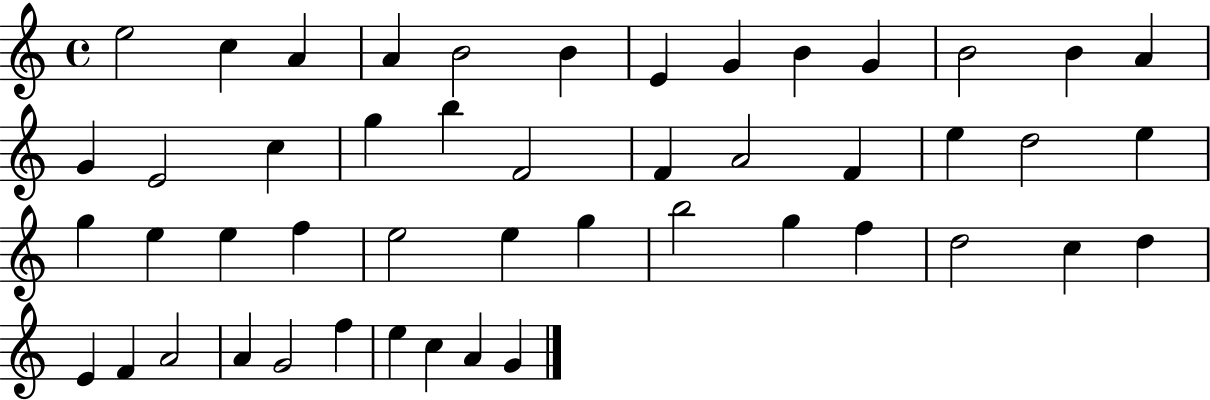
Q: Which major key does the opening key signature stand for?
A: C major